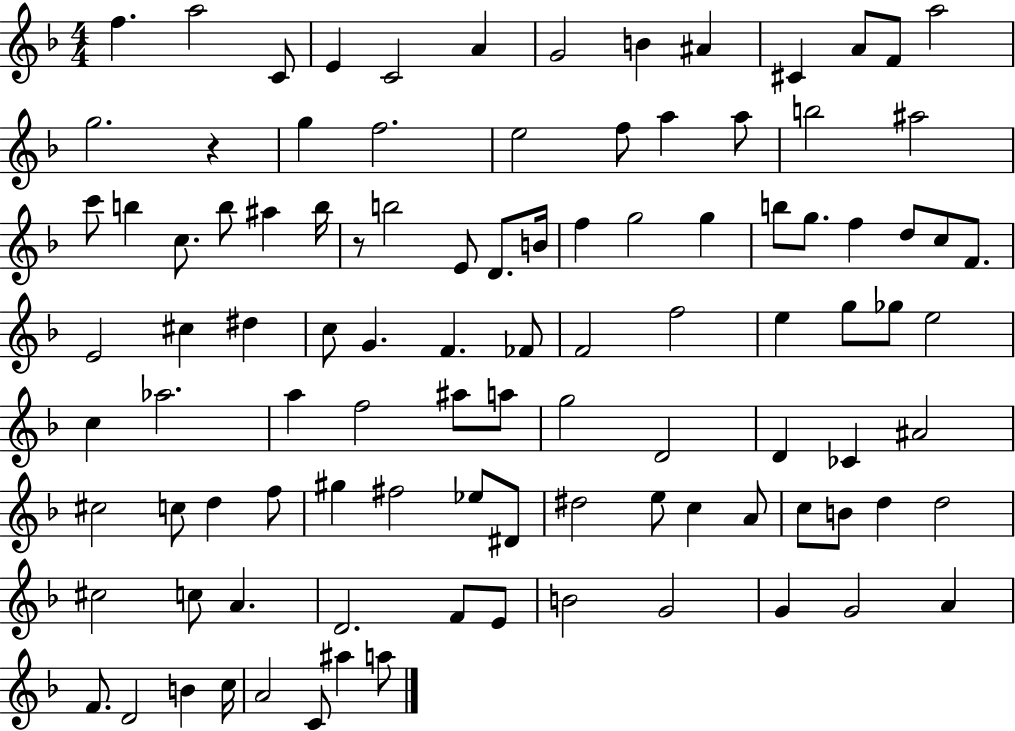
{
  \clef treble
  \numericTimeSignature
  \time 4/4
  \key f \major
  f''4. a''2 c'8 | e'4 c'2 a'4 | g'2 b'4 ais'4 | cis'4 a'8 f'8 a''2 | \break g''2. r4 | g''4 f''2. | e''2 f''8 a''4 a''8 | b''2 ais''2 | \break c'''8 b''4 c''8. b''8 ais''4 b''16 | r8 b''2 e'8 d'8. b'16 | f''4 g''2 g''4 | b''8 g''8. f''4 d''8 c''8 f'8. | \break e'2 cis''4 dis''4 | c''8 g'4. f'4. fes'8 | f'2 f''2 | e''4 g''8 ges''8 e''2 | \break c''4 aes''2. | a''4 f''2 ais''8 a''8 | g''2 d'2 | d'4 ces'4 ais'2 | \break cis''2 c''8 d''4 f''8 | gis''4 fis''2 ees''8 dis'8 | dis''2 e''8 c''4 a'8 | c''8 b'8 d''4 d''2 | \break cis''2 c''8 a'4. | d'2. f'8 e'8 | b'2 g'2 | g'4 g'2 a'4 | \break f'8. d'2 b'4 c''16 | a'2 c'8 ais''4 a''8 | \bar "|."
}